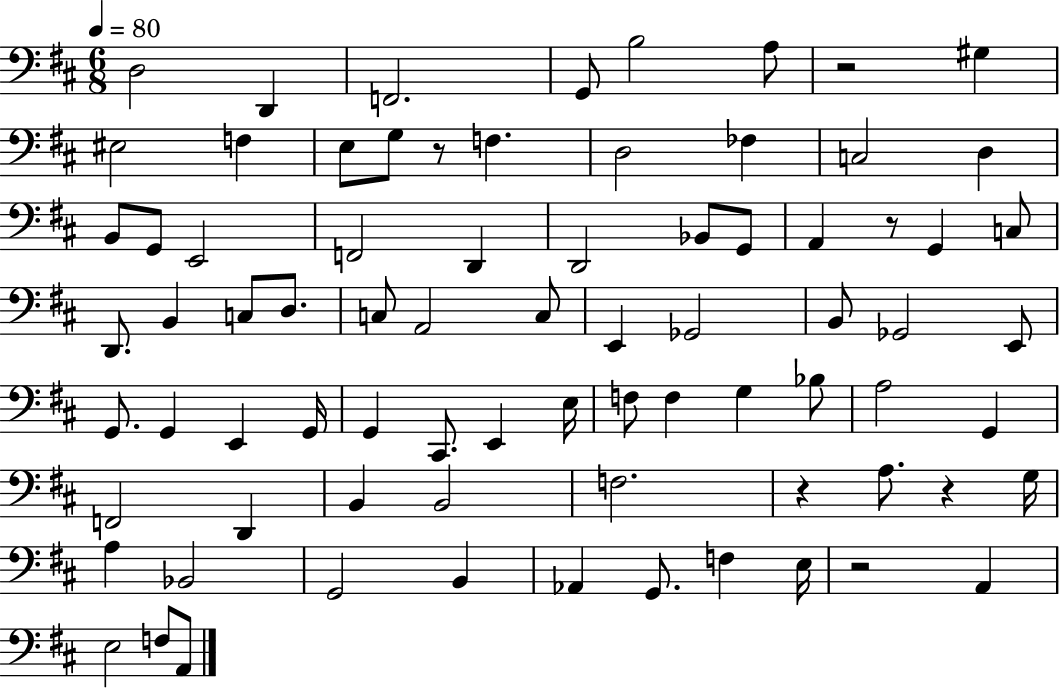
D3/h D2/q F2/h. G2/e B3/h A3/e R/h G#3/q E#3/h F3/q E3/e G3/e R/e F3/q. D3/h Fb3/q C3/h D3/q B2/e G2/e E2/h F2/h D2/q D2/h Bb2/e G2/e A2/q R/e G2/q C3/e D2/e. B2/q C3/e D3/e. C3/e A2/h C3/e E2/q Gb2/h B2/e Gb2/h E2/e G2/e. G2/q E2/q G2/s G2/q C#2/e. E2/q E3/s F3/e F3/q G3/q Bb3/e A3/h G2/q F2/h D2/q B2/q B2/h F3/h. R/q A3/e. R/q G3/s A3/q Bb2/h G2/h B2/q Ab2/q G2/e. F3/q E3/s R/h A2/q E3/h F3/e A2/e